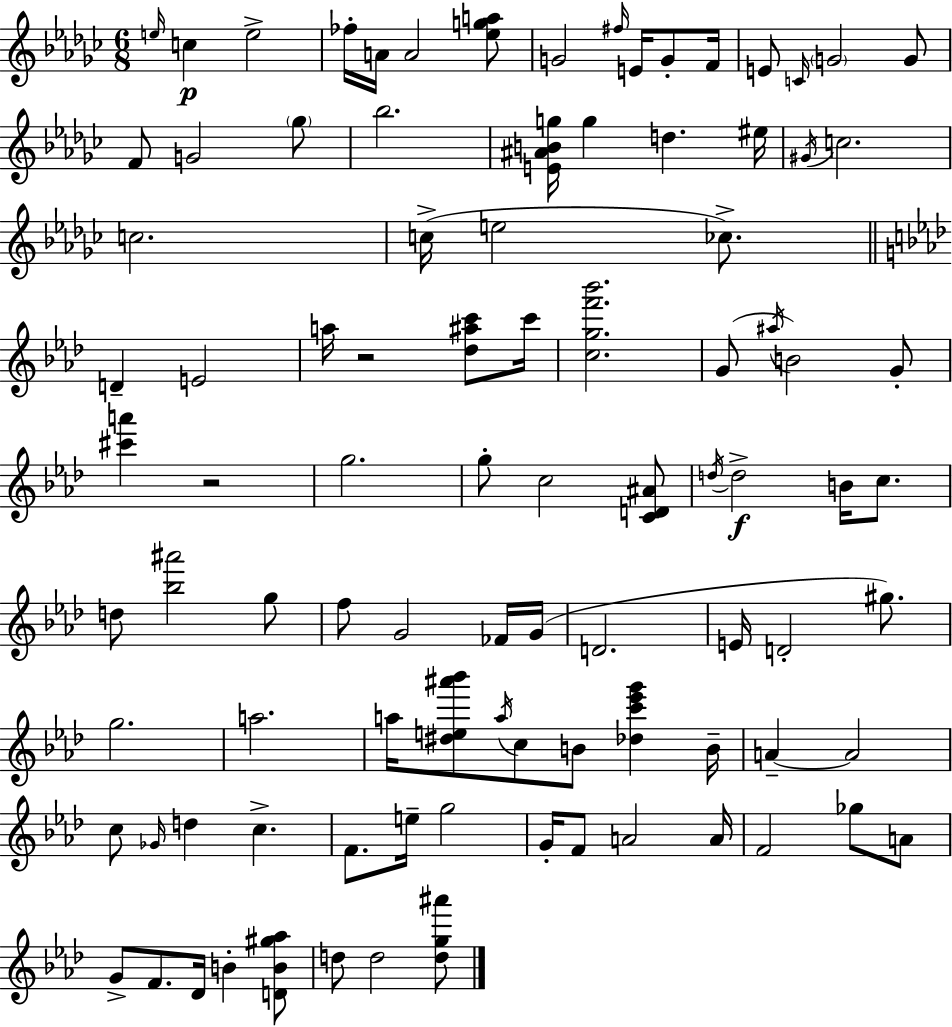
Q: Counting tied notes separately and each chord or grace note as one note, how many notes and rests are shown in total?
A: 95